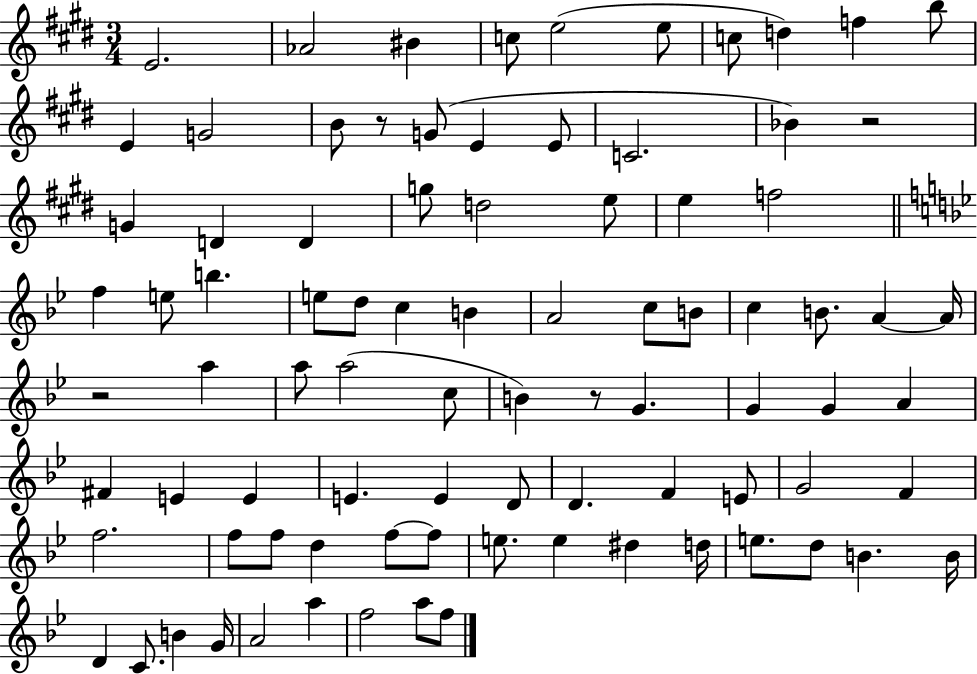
E4/h. Ab4/h B#4/q C5/e E5/h E5/e C5/e D5/q F5/q B5/e E4/q G4/h B4/e R/e G4/e E4/q E4/e C4/h. Bb4/q R/h G4/q D4/q D4/q G5/e D5/h E5/e E5/q F5/h F5/q E5/e B5/q. E5/e D5/e C5/q B4/q A4/h C5/e B4/e C5/q B4/e. A4/q A4/s R/h A5/q A5/e A5/h C5/e B4/q R/e G4/q. G4/q G4/q A4/q F#4/q E4/q E4/q E4/q. E4/q D4/e D4/q. F4/q E4/e G4/h F4/q F5/h. F5/e F5/e D5/q F5/e F5/e E5/e. E5/q D#5/q D5/s E5/e. D5/e B4/q. B4/s D4/q C4/e. B4/q G4/s A4/h A5/q F5/h A5/e F5/e